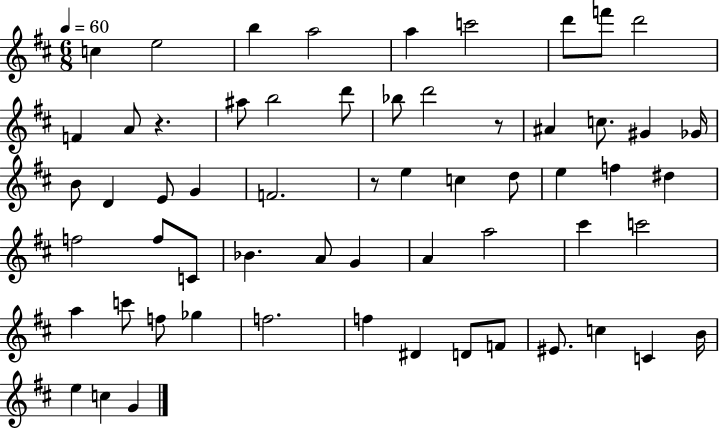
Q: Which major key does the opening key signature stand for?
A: D major